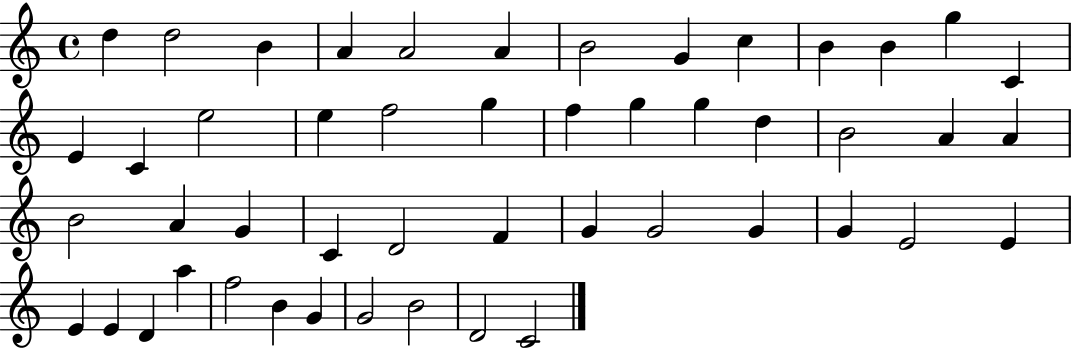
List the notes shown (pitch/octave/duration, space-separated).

D5/q D5/h B4/q A4/q A4/h A4/q B4/h G4/q C5/q B4/q B4/q G5/q C4/q E4/q C4/q E5/h E5/q F5/h G5/q F5/q G5/q G5/q D5/q B4/h A4/q A4/q B4/h A4/q G4/q C4/q D4/h F4/q G4/q G4/h G4/q G4/q E4/h E4/q E4/q E4/q D4/q A5/q F5/h B4/q G4/q G4/h B4/h D4/h C4/h